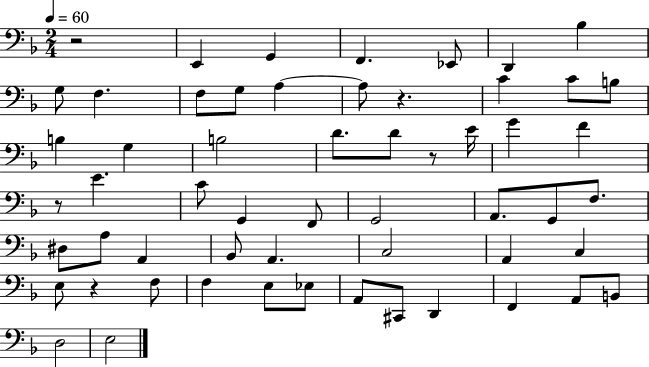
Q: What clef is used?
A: bass